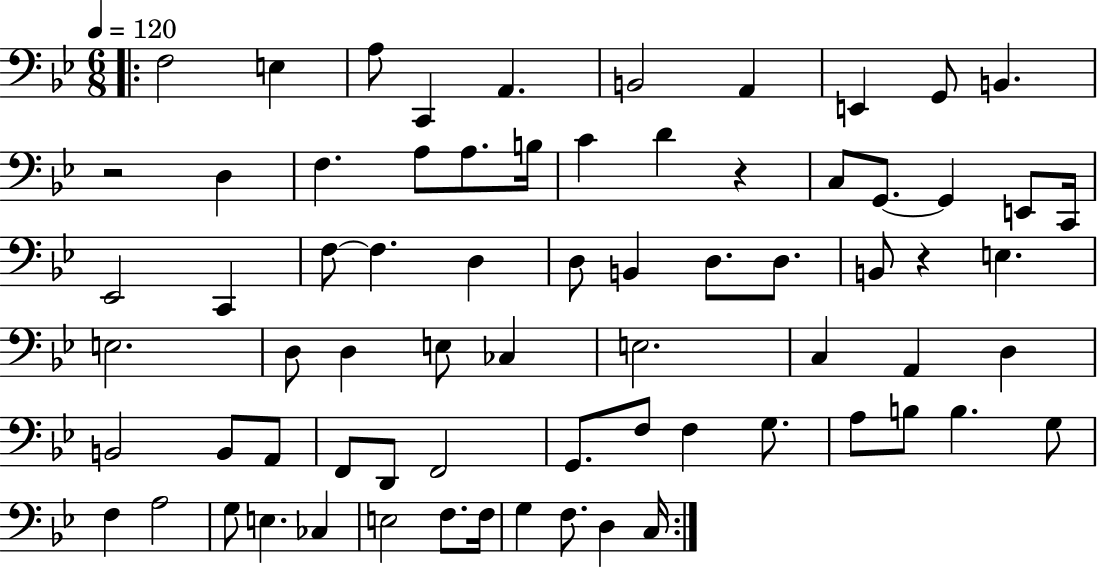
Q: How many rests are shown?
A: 3